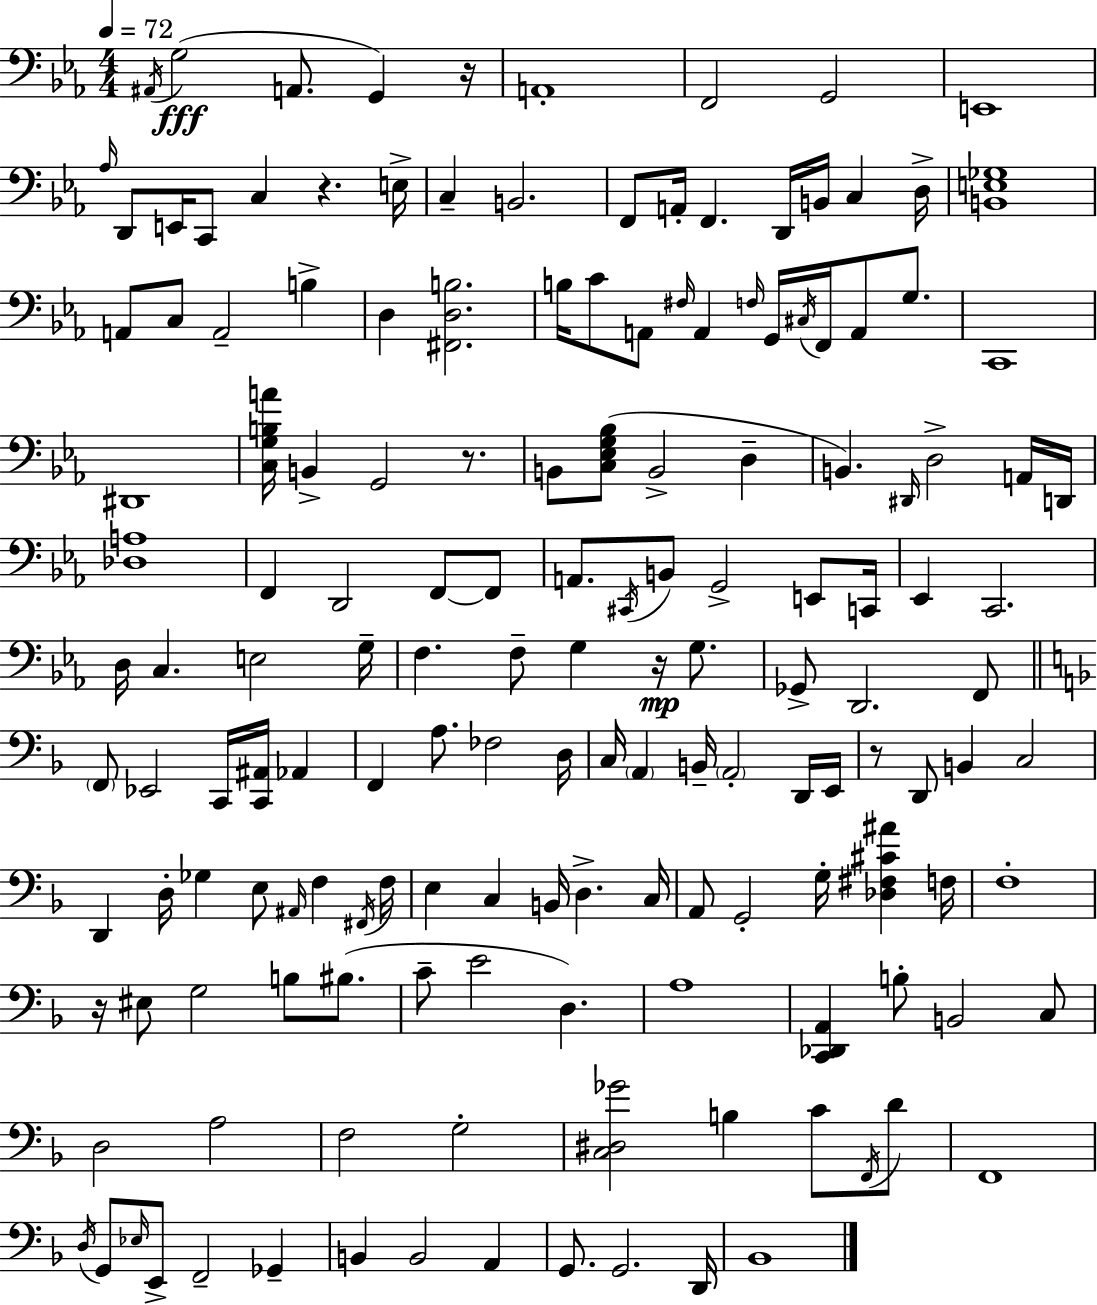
{A#2/s} G3/h A2/e. G2/q R/s A2/w F2/h G2/h E2/w {Ab3/s} D2/e E2/s C2/e C3/q R/q. E3/s C3/q B2/h. F2/e A2/s F2/q. D2/s B2/s C3/q D3/s [B2,E3,Gb3]/w A2/e C3/e A2/h B3/q D3/q [F#2,D3,B3]/h. B3/s C4/e A2/e {F#3/s} A2/q {F3/s} G2/s {C#3/s} F2/s A2/e G3/e. C2/w D#2/w [C3,G3,B3,A4]/s B2/q G2/h R/e. B2/e [C3,Eb3,G3,Bb3]/e B2/h D3/q B2/q. {D#2/s} D3/h A2/s D2/s [Db3,A3]/w F2/q D2/h F2/e F2/e A2/e. {C#2/s} B2/e G2/h E2/e C2/s Eb2/q C2/h. D3/s C3/q. E3/h G3/s F3/q. F3/e G3/q R/s G3/e. Gb2/e D2/h. F2/e F2/e Eb2/h C2/s [C2,A#2]/s Ab2/q F2/q A3/e. Fb3/h D3/s C3/s A2/q B2/s A2/h D2/s E2/s R/e D2/e B2/q C3/h D2/q D3/s Gb3/q E3/e {A#2/s} F3/q {F#2/s} F3/s E3/q C3/q B2/s D3/q. C3/s A2/e G2/h G3/s [Db3,F#3,C#4,A#4]/q F3/s F3/w R/s E#3/e G3/h B3/e B#3/e. C4/e E4/h D3/q. A3/w [C2,Db2,A2]/q B3/e B2/h C3/e D3/h A3/h F3/h G3/h [C3,D#3,Gb4]/h B3/q C4/e {F2/s} D4/e F2/w {D3/s} G2/e {Eb3/s} E2/e F2/h Gb2/q B2/q B2/h A2/q G2/e. G2/h. D2/s Bb2/w